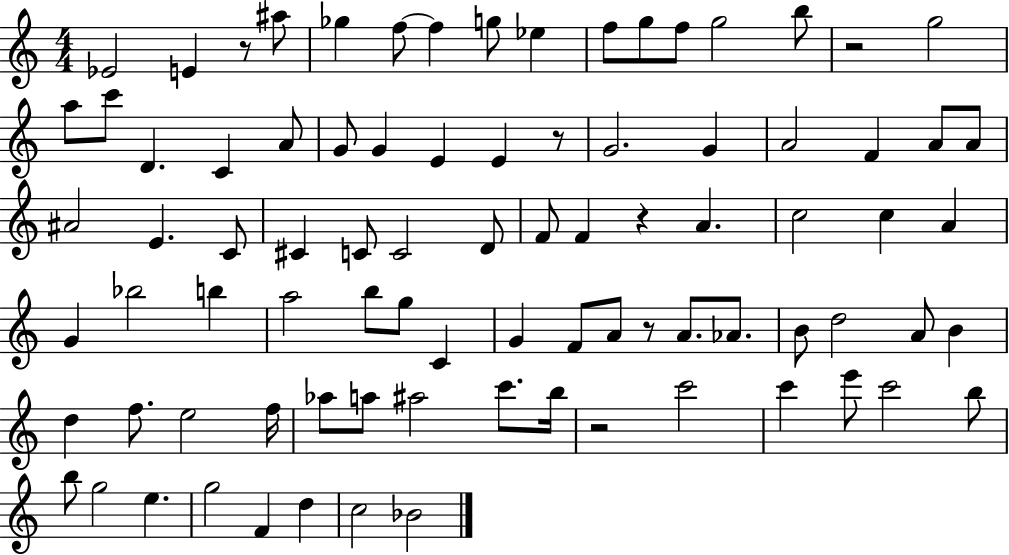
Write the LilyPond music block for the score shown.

{
  \clef treble
  \numericTimeSignature
  \time 4/4
  \key c \major
  ees'2 e'4 r8 ais''8 | ges''4 f''8~ f''4 g''8 ees''4 | f''8 g''8 f''8 g''2 b''8 | r2 g''2 | \break a''8 c'''8 d'4. c'4 a'8 | g'8 g'4 e'4 e'4 r8 | g'2. g'4 | a'2 f'4 a'8 a'8 | \break ais'2 e'4. c'8 | cis'4 c'8 c'2 d'8 | f'8 f'4 r4 a'4. | c''2 c''4 a'4 | \break g'4 bes''2 b''4 | a''2 b''8 g''8 c'4 | g'4 f'8 a'8 r8 a'8. aes'8. | b'8 d''2 a'8 b'4 | \break d''4 f''8. e''2 f''16 | aes''8 a''8 ais''2 c'''8. b''16 | r2 c'''2 | c'''4 e'''8 c'''2 b''8 | \break b''8 g''2 e''4. | g''2 f'4 d''4 | c''2 bes'2 | \bar "|."
}